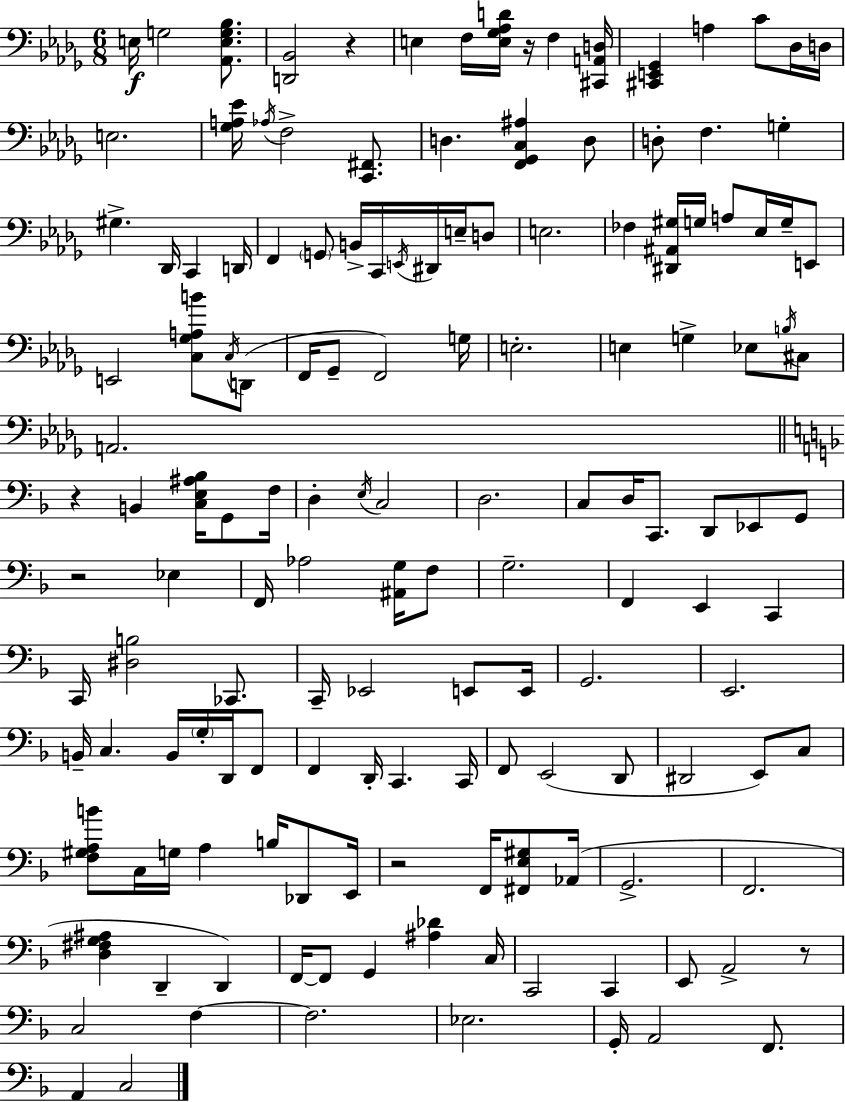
X:1
T:
M:6/8
L:1/8
K:Bbm clef=bass
!f!=E,/2 =G,4 [A,,=E,=G,B,]3/2 | [=D,,B,,]4 z2 | =E,2 F,/2 [=E,G,A,=D]/2 z/2 F,2 [^C,,=A,,=D,]/2 | [^C,,=E,,G,,]2 =A,2 =C D,/2 =D,/2 |
=E,6 | [G,=A,E]/2 {/_A,/2} !accent!F,4 [C,,^F,,]3/2 | =D,3 [F,,G,,C,^A,]2 =D, | .=D, F,3 .=G,2 |
!accent!^G,3 D,,/2 C,,2 =D,,/2 | F,,2 =G,, !accent!=B,,/2 C,,/2 {/=E,,/2} ^D,,/2 !tenuto!=E,/2 =D, | =E,6 | _F,2 [^D,,^A,,^G,]/2 =G,/2 =A, E,/2 !tenuto!=G,/2 =E,, |
=E,,4 [C,G,=A,=B] {/C,/2} (=D,, | F,,/2 !tenuto!G,, F,,4) =G,/2 | .=E,6 | =E,2 !accent!=G,2 _E, {/=B,/2} ^C, |
=A,,6 ||
K:F clef=bass
z2 =B,,2 [C,E,^A,_B,]/2 G,, F,/2 | .D,2 {/E,/2} C,4 | D,6 | C, D,/2 C,,3/2 D,, _E,, G,, |
z4 _E,2 | F,,/2 _A,4 [^A,,G,]/2 F, | !tenuto!G,6 | F,,2 E,,2 C,,2 |
C,,/2 [^D,=B,]4 _C,,3/2 | !tenuto!C,,/2 _E,,4 =E,, =E,,/2 | G,,6 | E,,6 |
!tenuto!=B,,/2 C,3 =B,,/2 .G,/2 D,,/2 F,, | F,,2 .D,,/2 C,,3 C,,/2 | F,, (E,,4 D,, | ^D,,4 E,,) C, |
[F,^G,A,=B] C,/2 =G,/2 A,2 =B,/2 _D,, E,,/2 | z4 F,,/2 [^F,,E,^G,] (_A,,/2 | !accent!G,,6 | F,,6 |
[D,^F,G,^A,]2 !tenuto!D,,2 D,,2) | F,,/2- F,, G,,2 [^A,_D]2 C,/2 | C,,4 C,,2 | E,, !accent!A,,4 z |
C,4 F,2- | F,6 | _E,6 | .G,,/2 A,,4 F,,3/2 |
A,,2 C,4 |]